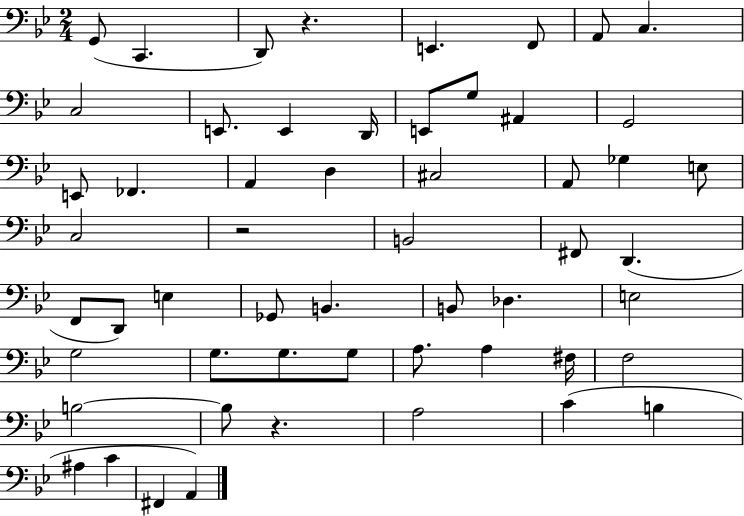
G2/e C2/q. D2/e R/q. E2/q. F2/e A2/e C3/q. C3/h E2/e. E2/q D2/s E2/e G3/e A#2/q G2/h E2/e Fb2/q. A2/q D3/q C#3/h A2/e Gb3/q E3/e C3/h R/h B2/h F#2/e D2/q. F2/e D2/e E3/q Gb2/e B2/q. B2/e Db3/q. E3/h G3/h G3/e. G3/e. G3/e A3/e. A3/q F#3/s F3/h B3/h B3/e R/q. A3/h C4/q B3/q A#3/q C4/q F#2/q A2/q